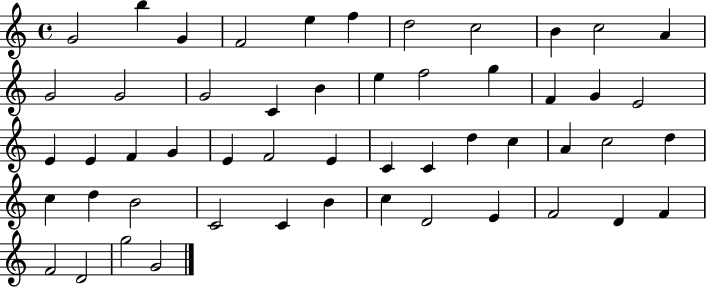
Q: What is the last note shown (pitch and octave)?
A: G4